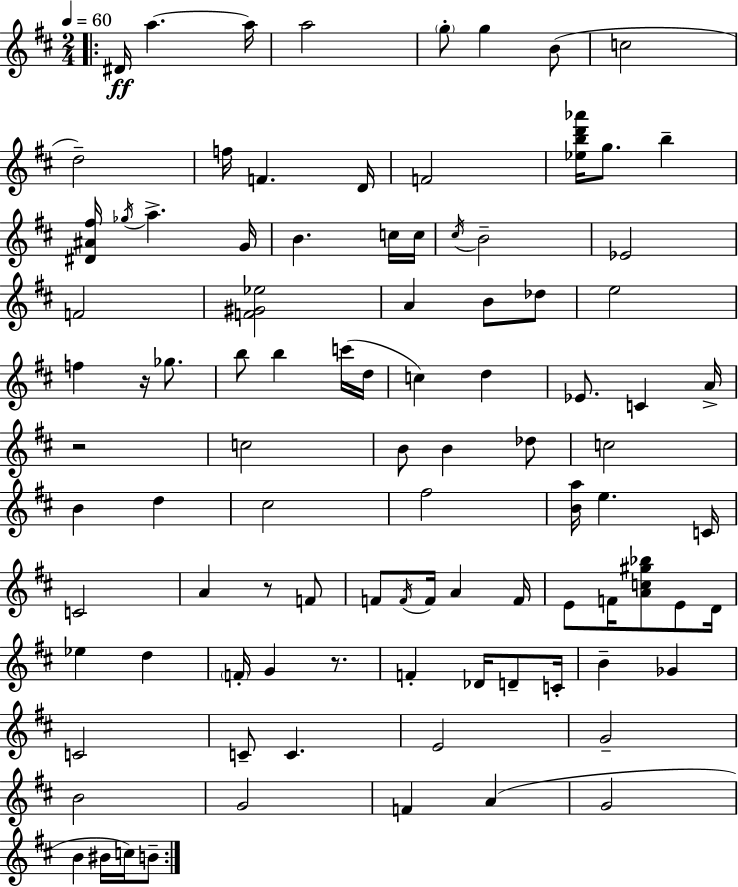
{
  \clef treble
  \numericTimeSignature
  \time 2/4
  \key d \major
  \tempo 4 = 60
  \repeat volta 2 { \bar ".|:" dis'16\ff a''4.~ a''16 | a''2 | \parenthesize g''8-. g''4 b'8( | c''2 | \break d''2--) | f''16 f'4. d'16 | f'2 | <ees'' b'' d''' aes'''>16 g''8. b''4-- | \break <dis' ais' fis''>16 \acciaccatura { ges''16 } a''4.-> g'16 | b'4. c''16 c''16 | \acciaccatura { cis''16 } b'2-- | ees'2 | \break f'2 | <f' gis' ees''>2 | a'4 b'8 des''8 | e''2 | \break f''4 r16 ges''8. | b''8 b''4 c'''16( d''16 | c''4) d''4 | ees'8. c'4 a'16-> | \break r2 | c''2 | b'8 b'4 des''8 | c''2 | \break b'4 d''4 | cis''2 | fis''2 | <b' a''>16 e''4. c'16 | \break c'2 | a'4 r8 f'8 | f'8 \acciaccatura { f'16 } f'16 a'4 f'16 | e'8 f'16 <a' c'' gis'' bes''>8 e'8 d'16 | \break ees''4 d''4 | \parenthesize f'16-. g'4 r8. | f'4-. des'16 d'8-- c'16-. | b'4-- ges'4 | \break c'2 | c'8-- c'4. | e'2 | g'2-- | \break b'2 | g'2 | f'4 a'4( | g'2 | \break b'4 bis'16 c''16) b'8-- | }
}